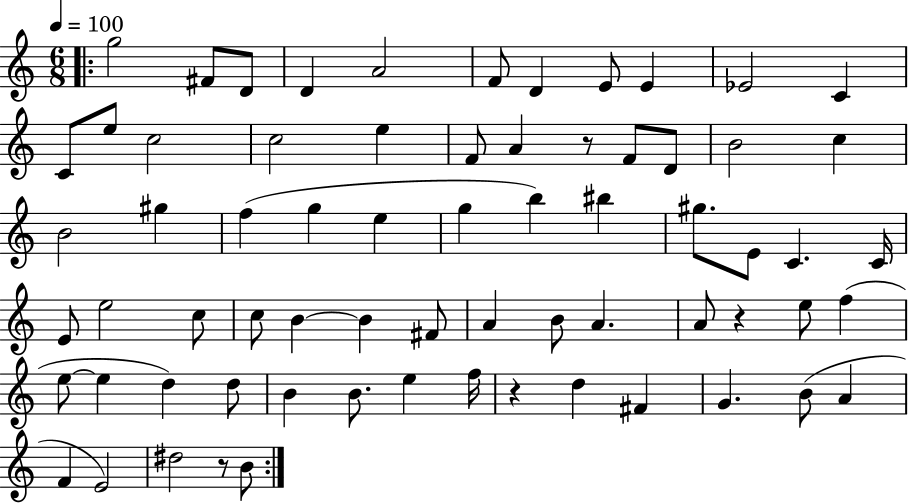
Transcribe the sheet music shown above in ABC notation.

X:1
T:
M:6/8
L:1/8
Q:1/4=100
K:C
|: g4 ^F D | D2 A4 | F D2 E E2 | _E4 C2 |
C e c4 | c4 e2 | F A2 z F D | B4 c2 |
B4 ^g2 | (f2 g2 e2 | g2 b2) ^b2 | ^g3/2 E C3 C/2 |
E e4 c | c B2- B2 ^F | A2 B A3 | A z2 e (f2 |
e- e2 d2) d | B2 B3/2 e2 f/2 | z2 d2 ^F2 | G3 (B A2 |
F2 E4) | ^d4 z B :|